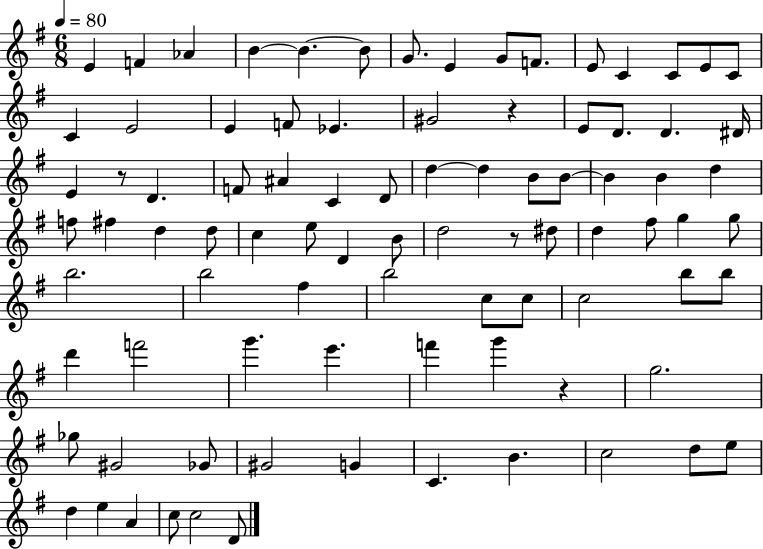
{
  \clef treble
  \numericTimeSignature
  \time 6/8
  \key g \major
  \tempo 4 = 80
  e'4 f'4 aes'4 | b'4~ b'4.~ b'8 | g'8. e'4 g'8 f'8. | e'8 c'4 c'8 e'8 c'8 | \break c'4 e'2 | e'4 f'8 ees'4. | gis'2 r4 | e'8 d'8. d'4. dis'16 | \break e'4 r8 d'4. | f'8 ais'4 c'4 d'8 | d''4~ d''4 b'8 b'8~ | b'4 b'4 d''4 | \break f''8 fis''4 d''4 d''8 | c''4 e''8 d'4 b'8 | d''2 r8 dis''8 | d''4 fis''8 g''4 g''8 | \break b''2. | b''2 fis''4 | b''2 c''8 c''8 | c''2 b''8 b''8 | \break d'''4 f'''2 | g'''4. e'''4. | f'''4 g'''4 r4 | g''2. | \break ges''8 gis'2 ges'8 | gis'2 g'4 | c'4. b'4. | c''2 d''8 e''8 | \break d''4 e''4 a'4 | c''8 c''2 d'8 | \bar "|."
}